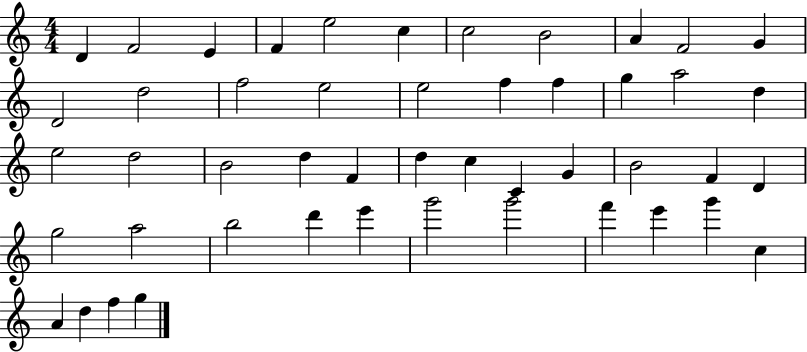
{
  \clef treble
  \numericTimeSignature
  \time 4/4
  \key c \major
  d'4 f'2 e'4 | f'4 e''2 c''4 | c''2 b'2 | a'4 f'2 g'4 | \break d'2 d''2 | f''2 e''2 | e''2 f''4 f''4 | g''4 a''2 d''4 | \break e''2 d''2 | b'2 d''4 f'4 | d''4 c''4 c'4 g'4 | b'2 f'4 d'4 | \break g''2 a''2 | b''2 d'''4 e'''4 | g'''2 g'''2 | f'''4 e'''4 g'''4 c''4 | \break a'4 d''4 f''4 g''4 | \bar "|."
}